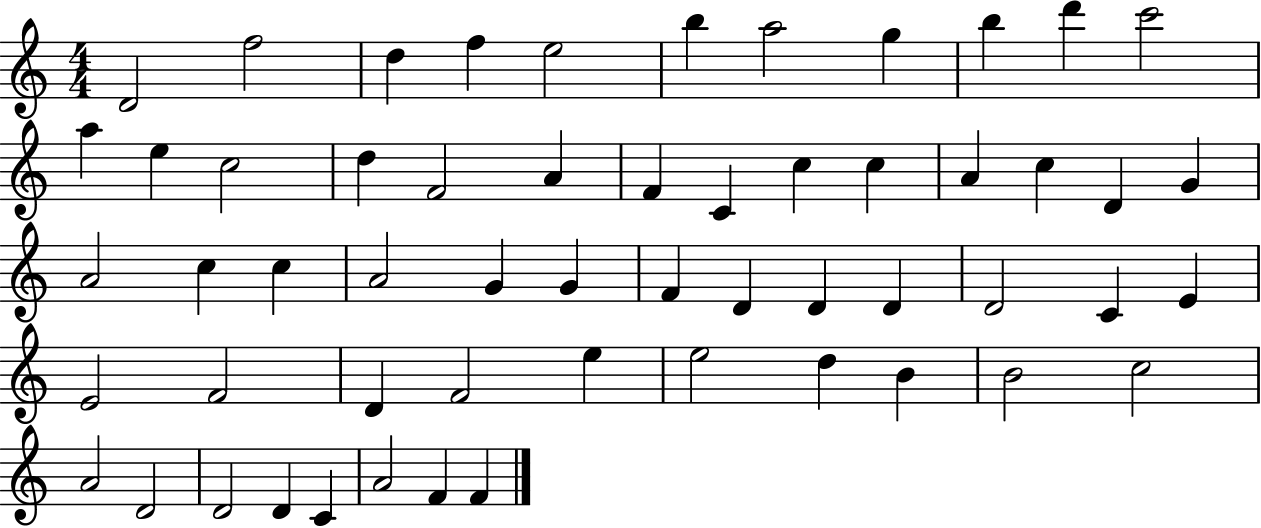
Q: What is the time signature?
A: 4/4